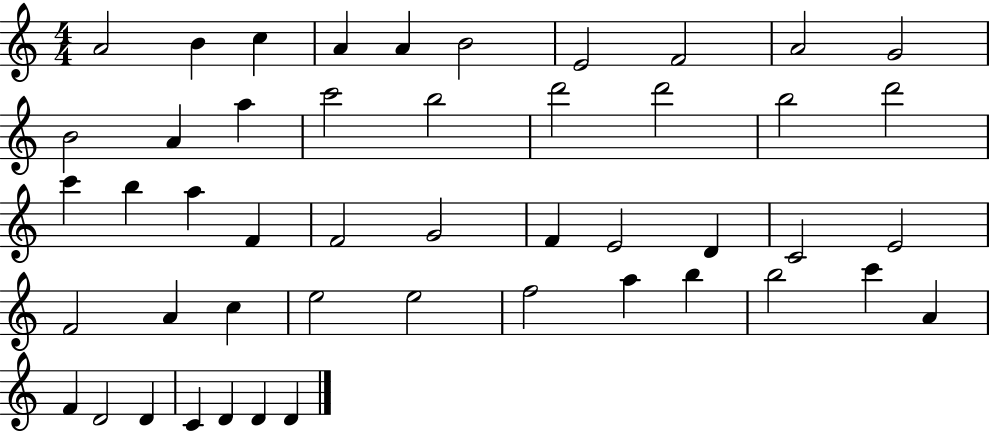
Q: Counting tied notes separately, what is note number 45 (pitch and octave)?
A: C4